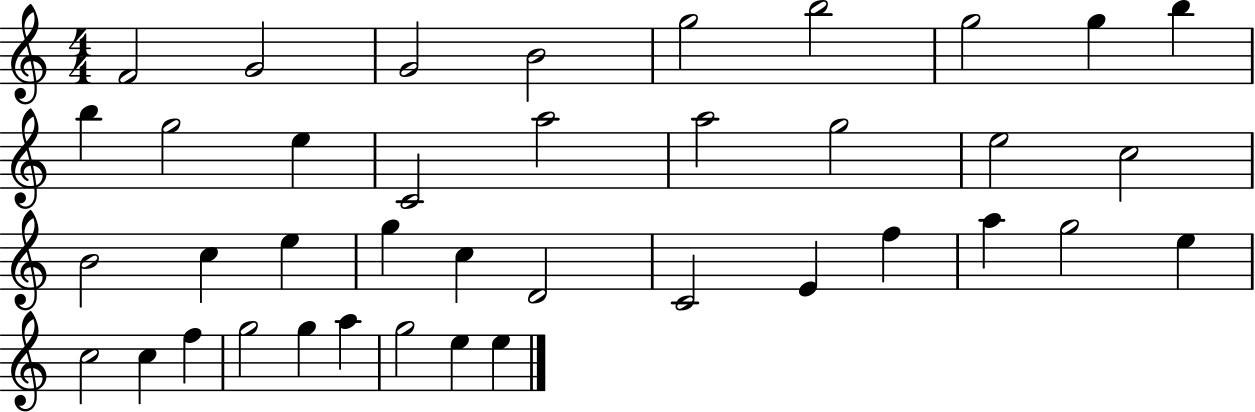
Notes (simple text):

F4/h G4/h G4/h B4/h G5/h B5/h G5/h G5/q B5/q B5/q G5/h E5/q C4/h A5/h A5/h G5/h E5/h C5/h B4/h C5/q E5/q G5/q C5/q D4/h C4/h E4/q F5/q A5/q G5/h E5/q C5/h C5/q F5/q G5/h G5/q A5/q G5/h E5/q E5/q